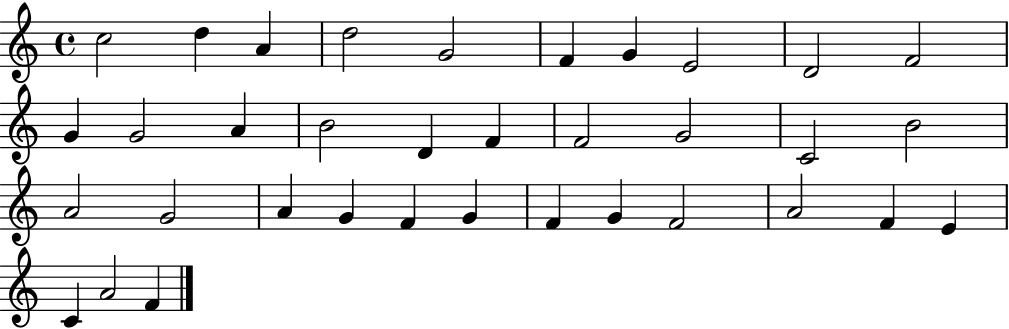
C5/h D5/q A4/q D5/h G4/h F4/q G4/q E4/h D4/h F4/h G4/q G4/h A4/q B4/h D4/q F4/q F4/h G4/h C4/h B4/h A4/h G4/h A4/q G4/q F4/q G4/q F4/q G4/q F4/h A4/h F4/q E4/q C4/q A4/h F4/q